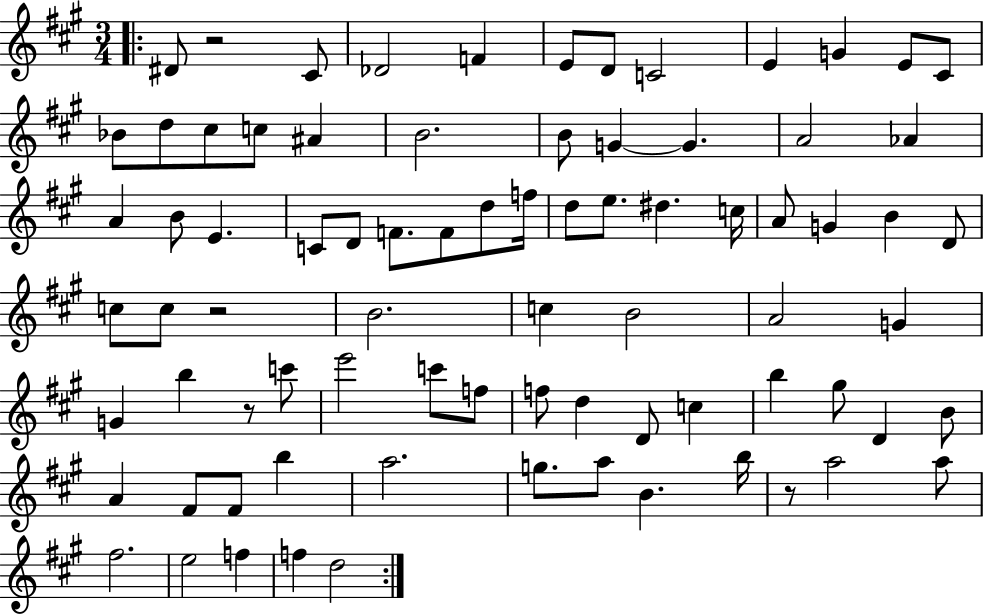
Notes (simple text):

D#4/e R/h C#4/e Db4/h F4/q E4/e D4/e C4/h E4/q G4/q E4/e C#4/e Bb4/e D5/e C#5/e C5/e A#4/q B4/h. B4/e G4/q G4/q. A4/h Ab4/q A4/q B4/e E4/q. C4/e D4/e F4/e. F4/e D5/e F5/s D5/e E5/e. D#5/q. C5/s A4/e G4/q B4/q D4/e C5/e C5/e R/h B4/h. C5/q B4/h A4/h G4/q G4/q B5/q R/e C6/e E6/h C6/e F5/e F5/e D5/q D4/e C5/q B5/q G#5/e D4/q B4/e A4/q F#4/e F#4/e B5/q A5/h. G5/e. A5/e B4/q. B5/s R/e A5/h A5/e F#5/h. E5/h F5/q F5/q D5/h